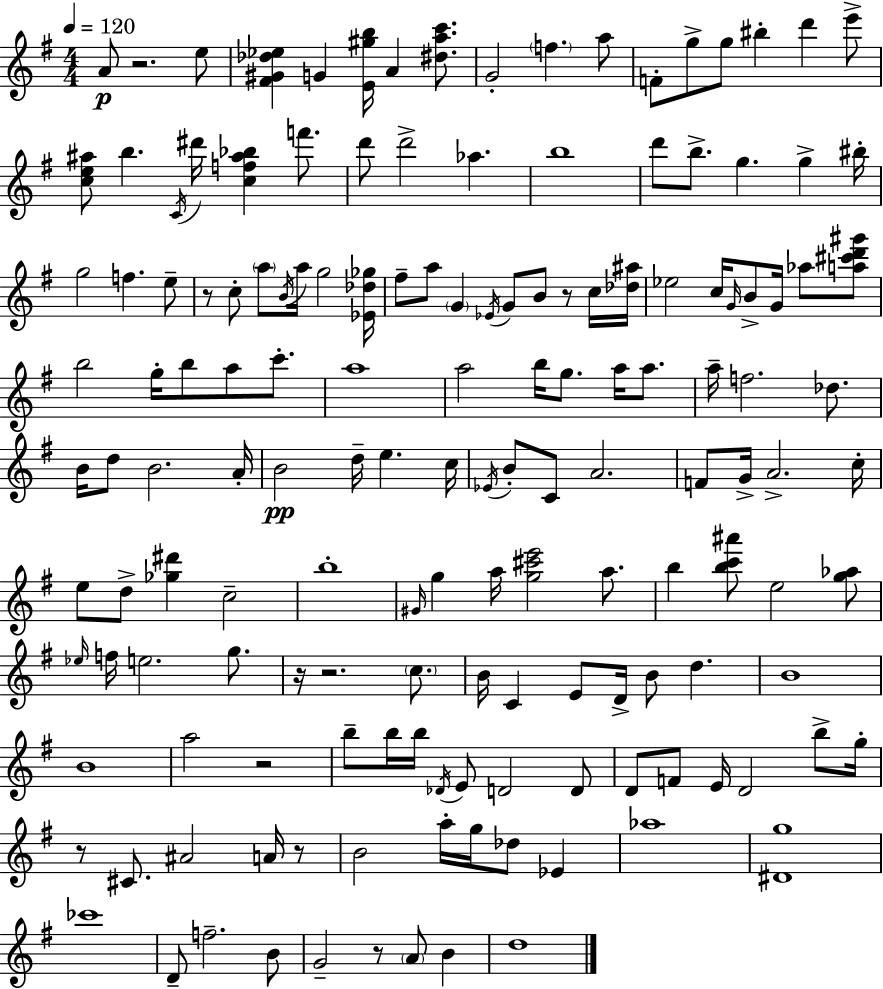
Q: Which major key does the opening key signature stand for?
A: G major